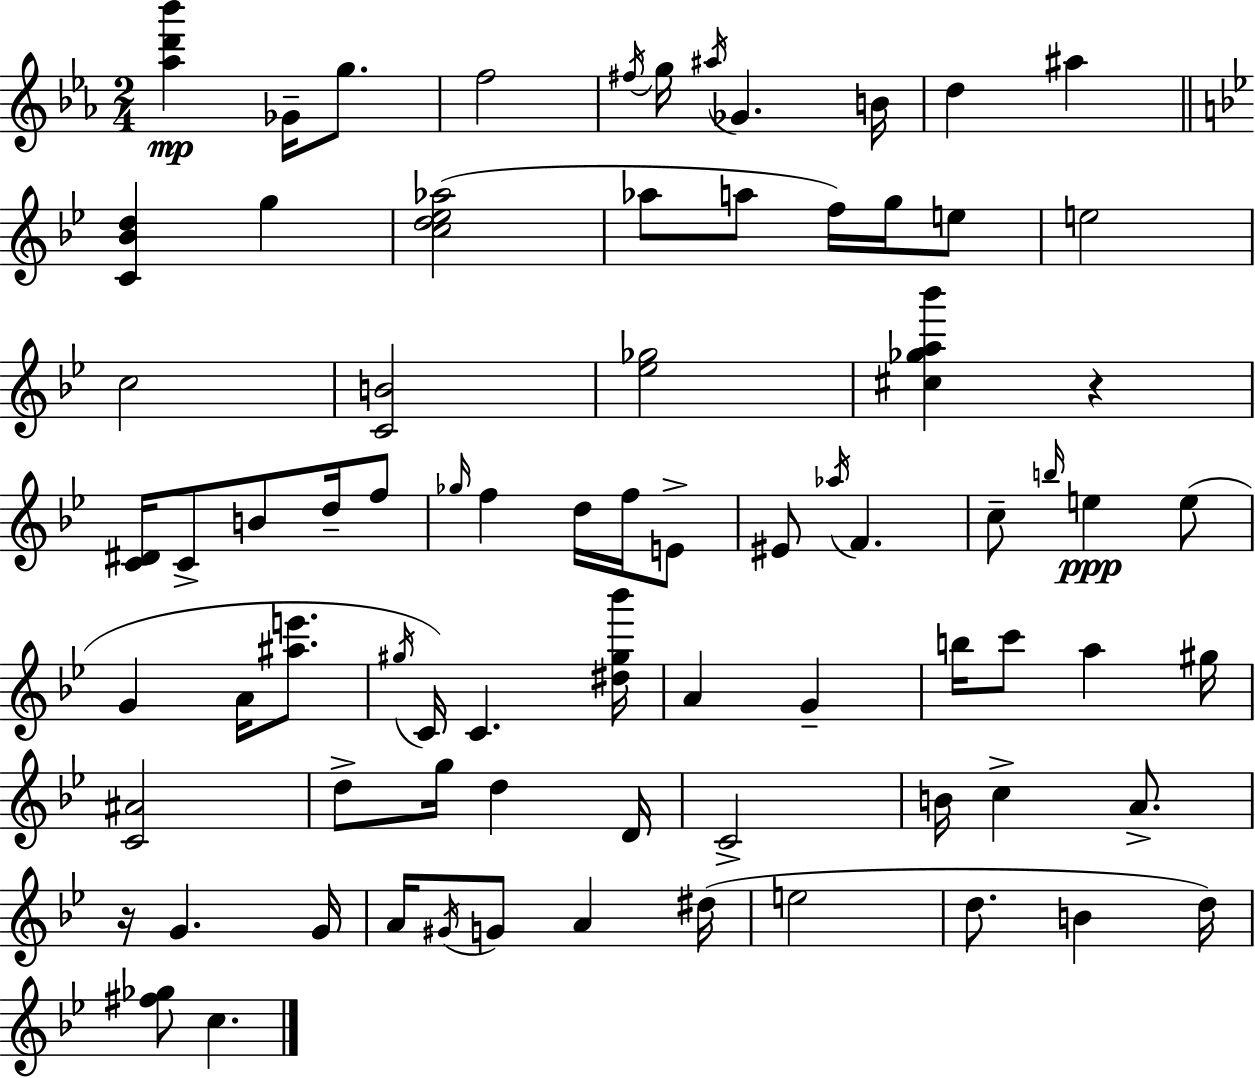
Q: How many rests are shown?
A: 2